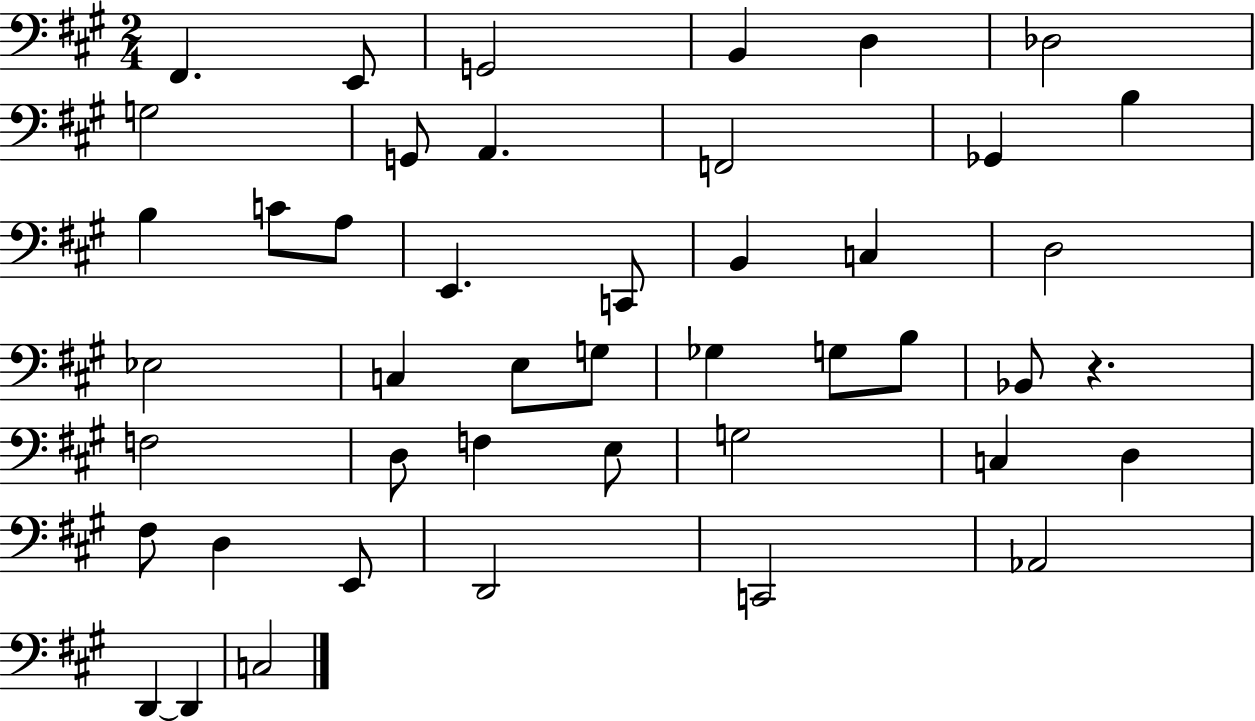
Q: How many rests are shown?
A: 1